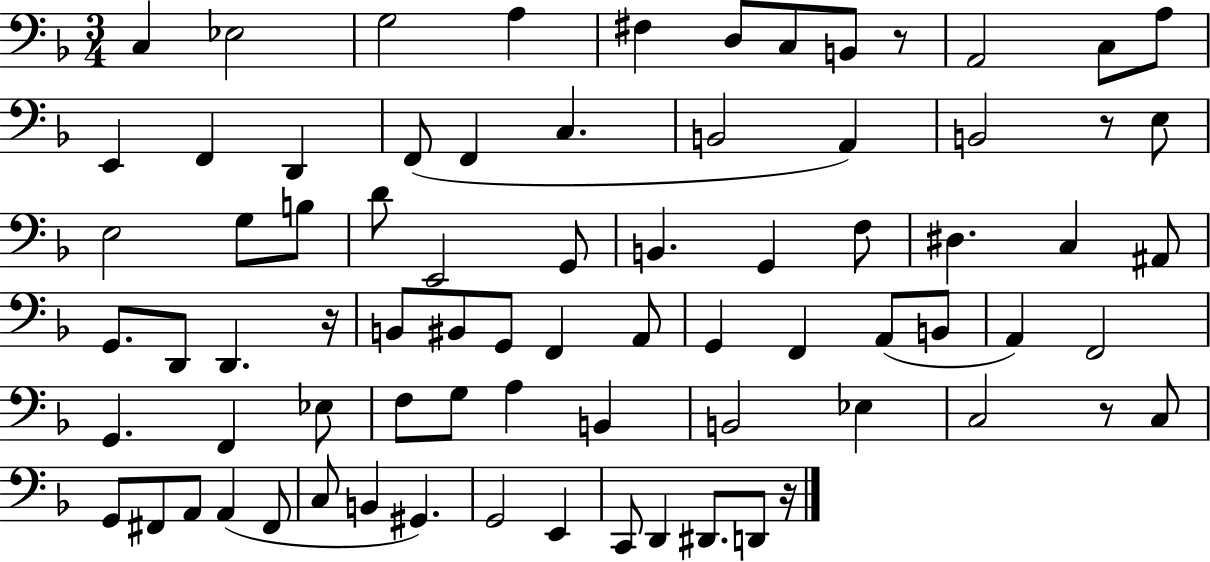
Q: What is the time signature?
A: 3/4